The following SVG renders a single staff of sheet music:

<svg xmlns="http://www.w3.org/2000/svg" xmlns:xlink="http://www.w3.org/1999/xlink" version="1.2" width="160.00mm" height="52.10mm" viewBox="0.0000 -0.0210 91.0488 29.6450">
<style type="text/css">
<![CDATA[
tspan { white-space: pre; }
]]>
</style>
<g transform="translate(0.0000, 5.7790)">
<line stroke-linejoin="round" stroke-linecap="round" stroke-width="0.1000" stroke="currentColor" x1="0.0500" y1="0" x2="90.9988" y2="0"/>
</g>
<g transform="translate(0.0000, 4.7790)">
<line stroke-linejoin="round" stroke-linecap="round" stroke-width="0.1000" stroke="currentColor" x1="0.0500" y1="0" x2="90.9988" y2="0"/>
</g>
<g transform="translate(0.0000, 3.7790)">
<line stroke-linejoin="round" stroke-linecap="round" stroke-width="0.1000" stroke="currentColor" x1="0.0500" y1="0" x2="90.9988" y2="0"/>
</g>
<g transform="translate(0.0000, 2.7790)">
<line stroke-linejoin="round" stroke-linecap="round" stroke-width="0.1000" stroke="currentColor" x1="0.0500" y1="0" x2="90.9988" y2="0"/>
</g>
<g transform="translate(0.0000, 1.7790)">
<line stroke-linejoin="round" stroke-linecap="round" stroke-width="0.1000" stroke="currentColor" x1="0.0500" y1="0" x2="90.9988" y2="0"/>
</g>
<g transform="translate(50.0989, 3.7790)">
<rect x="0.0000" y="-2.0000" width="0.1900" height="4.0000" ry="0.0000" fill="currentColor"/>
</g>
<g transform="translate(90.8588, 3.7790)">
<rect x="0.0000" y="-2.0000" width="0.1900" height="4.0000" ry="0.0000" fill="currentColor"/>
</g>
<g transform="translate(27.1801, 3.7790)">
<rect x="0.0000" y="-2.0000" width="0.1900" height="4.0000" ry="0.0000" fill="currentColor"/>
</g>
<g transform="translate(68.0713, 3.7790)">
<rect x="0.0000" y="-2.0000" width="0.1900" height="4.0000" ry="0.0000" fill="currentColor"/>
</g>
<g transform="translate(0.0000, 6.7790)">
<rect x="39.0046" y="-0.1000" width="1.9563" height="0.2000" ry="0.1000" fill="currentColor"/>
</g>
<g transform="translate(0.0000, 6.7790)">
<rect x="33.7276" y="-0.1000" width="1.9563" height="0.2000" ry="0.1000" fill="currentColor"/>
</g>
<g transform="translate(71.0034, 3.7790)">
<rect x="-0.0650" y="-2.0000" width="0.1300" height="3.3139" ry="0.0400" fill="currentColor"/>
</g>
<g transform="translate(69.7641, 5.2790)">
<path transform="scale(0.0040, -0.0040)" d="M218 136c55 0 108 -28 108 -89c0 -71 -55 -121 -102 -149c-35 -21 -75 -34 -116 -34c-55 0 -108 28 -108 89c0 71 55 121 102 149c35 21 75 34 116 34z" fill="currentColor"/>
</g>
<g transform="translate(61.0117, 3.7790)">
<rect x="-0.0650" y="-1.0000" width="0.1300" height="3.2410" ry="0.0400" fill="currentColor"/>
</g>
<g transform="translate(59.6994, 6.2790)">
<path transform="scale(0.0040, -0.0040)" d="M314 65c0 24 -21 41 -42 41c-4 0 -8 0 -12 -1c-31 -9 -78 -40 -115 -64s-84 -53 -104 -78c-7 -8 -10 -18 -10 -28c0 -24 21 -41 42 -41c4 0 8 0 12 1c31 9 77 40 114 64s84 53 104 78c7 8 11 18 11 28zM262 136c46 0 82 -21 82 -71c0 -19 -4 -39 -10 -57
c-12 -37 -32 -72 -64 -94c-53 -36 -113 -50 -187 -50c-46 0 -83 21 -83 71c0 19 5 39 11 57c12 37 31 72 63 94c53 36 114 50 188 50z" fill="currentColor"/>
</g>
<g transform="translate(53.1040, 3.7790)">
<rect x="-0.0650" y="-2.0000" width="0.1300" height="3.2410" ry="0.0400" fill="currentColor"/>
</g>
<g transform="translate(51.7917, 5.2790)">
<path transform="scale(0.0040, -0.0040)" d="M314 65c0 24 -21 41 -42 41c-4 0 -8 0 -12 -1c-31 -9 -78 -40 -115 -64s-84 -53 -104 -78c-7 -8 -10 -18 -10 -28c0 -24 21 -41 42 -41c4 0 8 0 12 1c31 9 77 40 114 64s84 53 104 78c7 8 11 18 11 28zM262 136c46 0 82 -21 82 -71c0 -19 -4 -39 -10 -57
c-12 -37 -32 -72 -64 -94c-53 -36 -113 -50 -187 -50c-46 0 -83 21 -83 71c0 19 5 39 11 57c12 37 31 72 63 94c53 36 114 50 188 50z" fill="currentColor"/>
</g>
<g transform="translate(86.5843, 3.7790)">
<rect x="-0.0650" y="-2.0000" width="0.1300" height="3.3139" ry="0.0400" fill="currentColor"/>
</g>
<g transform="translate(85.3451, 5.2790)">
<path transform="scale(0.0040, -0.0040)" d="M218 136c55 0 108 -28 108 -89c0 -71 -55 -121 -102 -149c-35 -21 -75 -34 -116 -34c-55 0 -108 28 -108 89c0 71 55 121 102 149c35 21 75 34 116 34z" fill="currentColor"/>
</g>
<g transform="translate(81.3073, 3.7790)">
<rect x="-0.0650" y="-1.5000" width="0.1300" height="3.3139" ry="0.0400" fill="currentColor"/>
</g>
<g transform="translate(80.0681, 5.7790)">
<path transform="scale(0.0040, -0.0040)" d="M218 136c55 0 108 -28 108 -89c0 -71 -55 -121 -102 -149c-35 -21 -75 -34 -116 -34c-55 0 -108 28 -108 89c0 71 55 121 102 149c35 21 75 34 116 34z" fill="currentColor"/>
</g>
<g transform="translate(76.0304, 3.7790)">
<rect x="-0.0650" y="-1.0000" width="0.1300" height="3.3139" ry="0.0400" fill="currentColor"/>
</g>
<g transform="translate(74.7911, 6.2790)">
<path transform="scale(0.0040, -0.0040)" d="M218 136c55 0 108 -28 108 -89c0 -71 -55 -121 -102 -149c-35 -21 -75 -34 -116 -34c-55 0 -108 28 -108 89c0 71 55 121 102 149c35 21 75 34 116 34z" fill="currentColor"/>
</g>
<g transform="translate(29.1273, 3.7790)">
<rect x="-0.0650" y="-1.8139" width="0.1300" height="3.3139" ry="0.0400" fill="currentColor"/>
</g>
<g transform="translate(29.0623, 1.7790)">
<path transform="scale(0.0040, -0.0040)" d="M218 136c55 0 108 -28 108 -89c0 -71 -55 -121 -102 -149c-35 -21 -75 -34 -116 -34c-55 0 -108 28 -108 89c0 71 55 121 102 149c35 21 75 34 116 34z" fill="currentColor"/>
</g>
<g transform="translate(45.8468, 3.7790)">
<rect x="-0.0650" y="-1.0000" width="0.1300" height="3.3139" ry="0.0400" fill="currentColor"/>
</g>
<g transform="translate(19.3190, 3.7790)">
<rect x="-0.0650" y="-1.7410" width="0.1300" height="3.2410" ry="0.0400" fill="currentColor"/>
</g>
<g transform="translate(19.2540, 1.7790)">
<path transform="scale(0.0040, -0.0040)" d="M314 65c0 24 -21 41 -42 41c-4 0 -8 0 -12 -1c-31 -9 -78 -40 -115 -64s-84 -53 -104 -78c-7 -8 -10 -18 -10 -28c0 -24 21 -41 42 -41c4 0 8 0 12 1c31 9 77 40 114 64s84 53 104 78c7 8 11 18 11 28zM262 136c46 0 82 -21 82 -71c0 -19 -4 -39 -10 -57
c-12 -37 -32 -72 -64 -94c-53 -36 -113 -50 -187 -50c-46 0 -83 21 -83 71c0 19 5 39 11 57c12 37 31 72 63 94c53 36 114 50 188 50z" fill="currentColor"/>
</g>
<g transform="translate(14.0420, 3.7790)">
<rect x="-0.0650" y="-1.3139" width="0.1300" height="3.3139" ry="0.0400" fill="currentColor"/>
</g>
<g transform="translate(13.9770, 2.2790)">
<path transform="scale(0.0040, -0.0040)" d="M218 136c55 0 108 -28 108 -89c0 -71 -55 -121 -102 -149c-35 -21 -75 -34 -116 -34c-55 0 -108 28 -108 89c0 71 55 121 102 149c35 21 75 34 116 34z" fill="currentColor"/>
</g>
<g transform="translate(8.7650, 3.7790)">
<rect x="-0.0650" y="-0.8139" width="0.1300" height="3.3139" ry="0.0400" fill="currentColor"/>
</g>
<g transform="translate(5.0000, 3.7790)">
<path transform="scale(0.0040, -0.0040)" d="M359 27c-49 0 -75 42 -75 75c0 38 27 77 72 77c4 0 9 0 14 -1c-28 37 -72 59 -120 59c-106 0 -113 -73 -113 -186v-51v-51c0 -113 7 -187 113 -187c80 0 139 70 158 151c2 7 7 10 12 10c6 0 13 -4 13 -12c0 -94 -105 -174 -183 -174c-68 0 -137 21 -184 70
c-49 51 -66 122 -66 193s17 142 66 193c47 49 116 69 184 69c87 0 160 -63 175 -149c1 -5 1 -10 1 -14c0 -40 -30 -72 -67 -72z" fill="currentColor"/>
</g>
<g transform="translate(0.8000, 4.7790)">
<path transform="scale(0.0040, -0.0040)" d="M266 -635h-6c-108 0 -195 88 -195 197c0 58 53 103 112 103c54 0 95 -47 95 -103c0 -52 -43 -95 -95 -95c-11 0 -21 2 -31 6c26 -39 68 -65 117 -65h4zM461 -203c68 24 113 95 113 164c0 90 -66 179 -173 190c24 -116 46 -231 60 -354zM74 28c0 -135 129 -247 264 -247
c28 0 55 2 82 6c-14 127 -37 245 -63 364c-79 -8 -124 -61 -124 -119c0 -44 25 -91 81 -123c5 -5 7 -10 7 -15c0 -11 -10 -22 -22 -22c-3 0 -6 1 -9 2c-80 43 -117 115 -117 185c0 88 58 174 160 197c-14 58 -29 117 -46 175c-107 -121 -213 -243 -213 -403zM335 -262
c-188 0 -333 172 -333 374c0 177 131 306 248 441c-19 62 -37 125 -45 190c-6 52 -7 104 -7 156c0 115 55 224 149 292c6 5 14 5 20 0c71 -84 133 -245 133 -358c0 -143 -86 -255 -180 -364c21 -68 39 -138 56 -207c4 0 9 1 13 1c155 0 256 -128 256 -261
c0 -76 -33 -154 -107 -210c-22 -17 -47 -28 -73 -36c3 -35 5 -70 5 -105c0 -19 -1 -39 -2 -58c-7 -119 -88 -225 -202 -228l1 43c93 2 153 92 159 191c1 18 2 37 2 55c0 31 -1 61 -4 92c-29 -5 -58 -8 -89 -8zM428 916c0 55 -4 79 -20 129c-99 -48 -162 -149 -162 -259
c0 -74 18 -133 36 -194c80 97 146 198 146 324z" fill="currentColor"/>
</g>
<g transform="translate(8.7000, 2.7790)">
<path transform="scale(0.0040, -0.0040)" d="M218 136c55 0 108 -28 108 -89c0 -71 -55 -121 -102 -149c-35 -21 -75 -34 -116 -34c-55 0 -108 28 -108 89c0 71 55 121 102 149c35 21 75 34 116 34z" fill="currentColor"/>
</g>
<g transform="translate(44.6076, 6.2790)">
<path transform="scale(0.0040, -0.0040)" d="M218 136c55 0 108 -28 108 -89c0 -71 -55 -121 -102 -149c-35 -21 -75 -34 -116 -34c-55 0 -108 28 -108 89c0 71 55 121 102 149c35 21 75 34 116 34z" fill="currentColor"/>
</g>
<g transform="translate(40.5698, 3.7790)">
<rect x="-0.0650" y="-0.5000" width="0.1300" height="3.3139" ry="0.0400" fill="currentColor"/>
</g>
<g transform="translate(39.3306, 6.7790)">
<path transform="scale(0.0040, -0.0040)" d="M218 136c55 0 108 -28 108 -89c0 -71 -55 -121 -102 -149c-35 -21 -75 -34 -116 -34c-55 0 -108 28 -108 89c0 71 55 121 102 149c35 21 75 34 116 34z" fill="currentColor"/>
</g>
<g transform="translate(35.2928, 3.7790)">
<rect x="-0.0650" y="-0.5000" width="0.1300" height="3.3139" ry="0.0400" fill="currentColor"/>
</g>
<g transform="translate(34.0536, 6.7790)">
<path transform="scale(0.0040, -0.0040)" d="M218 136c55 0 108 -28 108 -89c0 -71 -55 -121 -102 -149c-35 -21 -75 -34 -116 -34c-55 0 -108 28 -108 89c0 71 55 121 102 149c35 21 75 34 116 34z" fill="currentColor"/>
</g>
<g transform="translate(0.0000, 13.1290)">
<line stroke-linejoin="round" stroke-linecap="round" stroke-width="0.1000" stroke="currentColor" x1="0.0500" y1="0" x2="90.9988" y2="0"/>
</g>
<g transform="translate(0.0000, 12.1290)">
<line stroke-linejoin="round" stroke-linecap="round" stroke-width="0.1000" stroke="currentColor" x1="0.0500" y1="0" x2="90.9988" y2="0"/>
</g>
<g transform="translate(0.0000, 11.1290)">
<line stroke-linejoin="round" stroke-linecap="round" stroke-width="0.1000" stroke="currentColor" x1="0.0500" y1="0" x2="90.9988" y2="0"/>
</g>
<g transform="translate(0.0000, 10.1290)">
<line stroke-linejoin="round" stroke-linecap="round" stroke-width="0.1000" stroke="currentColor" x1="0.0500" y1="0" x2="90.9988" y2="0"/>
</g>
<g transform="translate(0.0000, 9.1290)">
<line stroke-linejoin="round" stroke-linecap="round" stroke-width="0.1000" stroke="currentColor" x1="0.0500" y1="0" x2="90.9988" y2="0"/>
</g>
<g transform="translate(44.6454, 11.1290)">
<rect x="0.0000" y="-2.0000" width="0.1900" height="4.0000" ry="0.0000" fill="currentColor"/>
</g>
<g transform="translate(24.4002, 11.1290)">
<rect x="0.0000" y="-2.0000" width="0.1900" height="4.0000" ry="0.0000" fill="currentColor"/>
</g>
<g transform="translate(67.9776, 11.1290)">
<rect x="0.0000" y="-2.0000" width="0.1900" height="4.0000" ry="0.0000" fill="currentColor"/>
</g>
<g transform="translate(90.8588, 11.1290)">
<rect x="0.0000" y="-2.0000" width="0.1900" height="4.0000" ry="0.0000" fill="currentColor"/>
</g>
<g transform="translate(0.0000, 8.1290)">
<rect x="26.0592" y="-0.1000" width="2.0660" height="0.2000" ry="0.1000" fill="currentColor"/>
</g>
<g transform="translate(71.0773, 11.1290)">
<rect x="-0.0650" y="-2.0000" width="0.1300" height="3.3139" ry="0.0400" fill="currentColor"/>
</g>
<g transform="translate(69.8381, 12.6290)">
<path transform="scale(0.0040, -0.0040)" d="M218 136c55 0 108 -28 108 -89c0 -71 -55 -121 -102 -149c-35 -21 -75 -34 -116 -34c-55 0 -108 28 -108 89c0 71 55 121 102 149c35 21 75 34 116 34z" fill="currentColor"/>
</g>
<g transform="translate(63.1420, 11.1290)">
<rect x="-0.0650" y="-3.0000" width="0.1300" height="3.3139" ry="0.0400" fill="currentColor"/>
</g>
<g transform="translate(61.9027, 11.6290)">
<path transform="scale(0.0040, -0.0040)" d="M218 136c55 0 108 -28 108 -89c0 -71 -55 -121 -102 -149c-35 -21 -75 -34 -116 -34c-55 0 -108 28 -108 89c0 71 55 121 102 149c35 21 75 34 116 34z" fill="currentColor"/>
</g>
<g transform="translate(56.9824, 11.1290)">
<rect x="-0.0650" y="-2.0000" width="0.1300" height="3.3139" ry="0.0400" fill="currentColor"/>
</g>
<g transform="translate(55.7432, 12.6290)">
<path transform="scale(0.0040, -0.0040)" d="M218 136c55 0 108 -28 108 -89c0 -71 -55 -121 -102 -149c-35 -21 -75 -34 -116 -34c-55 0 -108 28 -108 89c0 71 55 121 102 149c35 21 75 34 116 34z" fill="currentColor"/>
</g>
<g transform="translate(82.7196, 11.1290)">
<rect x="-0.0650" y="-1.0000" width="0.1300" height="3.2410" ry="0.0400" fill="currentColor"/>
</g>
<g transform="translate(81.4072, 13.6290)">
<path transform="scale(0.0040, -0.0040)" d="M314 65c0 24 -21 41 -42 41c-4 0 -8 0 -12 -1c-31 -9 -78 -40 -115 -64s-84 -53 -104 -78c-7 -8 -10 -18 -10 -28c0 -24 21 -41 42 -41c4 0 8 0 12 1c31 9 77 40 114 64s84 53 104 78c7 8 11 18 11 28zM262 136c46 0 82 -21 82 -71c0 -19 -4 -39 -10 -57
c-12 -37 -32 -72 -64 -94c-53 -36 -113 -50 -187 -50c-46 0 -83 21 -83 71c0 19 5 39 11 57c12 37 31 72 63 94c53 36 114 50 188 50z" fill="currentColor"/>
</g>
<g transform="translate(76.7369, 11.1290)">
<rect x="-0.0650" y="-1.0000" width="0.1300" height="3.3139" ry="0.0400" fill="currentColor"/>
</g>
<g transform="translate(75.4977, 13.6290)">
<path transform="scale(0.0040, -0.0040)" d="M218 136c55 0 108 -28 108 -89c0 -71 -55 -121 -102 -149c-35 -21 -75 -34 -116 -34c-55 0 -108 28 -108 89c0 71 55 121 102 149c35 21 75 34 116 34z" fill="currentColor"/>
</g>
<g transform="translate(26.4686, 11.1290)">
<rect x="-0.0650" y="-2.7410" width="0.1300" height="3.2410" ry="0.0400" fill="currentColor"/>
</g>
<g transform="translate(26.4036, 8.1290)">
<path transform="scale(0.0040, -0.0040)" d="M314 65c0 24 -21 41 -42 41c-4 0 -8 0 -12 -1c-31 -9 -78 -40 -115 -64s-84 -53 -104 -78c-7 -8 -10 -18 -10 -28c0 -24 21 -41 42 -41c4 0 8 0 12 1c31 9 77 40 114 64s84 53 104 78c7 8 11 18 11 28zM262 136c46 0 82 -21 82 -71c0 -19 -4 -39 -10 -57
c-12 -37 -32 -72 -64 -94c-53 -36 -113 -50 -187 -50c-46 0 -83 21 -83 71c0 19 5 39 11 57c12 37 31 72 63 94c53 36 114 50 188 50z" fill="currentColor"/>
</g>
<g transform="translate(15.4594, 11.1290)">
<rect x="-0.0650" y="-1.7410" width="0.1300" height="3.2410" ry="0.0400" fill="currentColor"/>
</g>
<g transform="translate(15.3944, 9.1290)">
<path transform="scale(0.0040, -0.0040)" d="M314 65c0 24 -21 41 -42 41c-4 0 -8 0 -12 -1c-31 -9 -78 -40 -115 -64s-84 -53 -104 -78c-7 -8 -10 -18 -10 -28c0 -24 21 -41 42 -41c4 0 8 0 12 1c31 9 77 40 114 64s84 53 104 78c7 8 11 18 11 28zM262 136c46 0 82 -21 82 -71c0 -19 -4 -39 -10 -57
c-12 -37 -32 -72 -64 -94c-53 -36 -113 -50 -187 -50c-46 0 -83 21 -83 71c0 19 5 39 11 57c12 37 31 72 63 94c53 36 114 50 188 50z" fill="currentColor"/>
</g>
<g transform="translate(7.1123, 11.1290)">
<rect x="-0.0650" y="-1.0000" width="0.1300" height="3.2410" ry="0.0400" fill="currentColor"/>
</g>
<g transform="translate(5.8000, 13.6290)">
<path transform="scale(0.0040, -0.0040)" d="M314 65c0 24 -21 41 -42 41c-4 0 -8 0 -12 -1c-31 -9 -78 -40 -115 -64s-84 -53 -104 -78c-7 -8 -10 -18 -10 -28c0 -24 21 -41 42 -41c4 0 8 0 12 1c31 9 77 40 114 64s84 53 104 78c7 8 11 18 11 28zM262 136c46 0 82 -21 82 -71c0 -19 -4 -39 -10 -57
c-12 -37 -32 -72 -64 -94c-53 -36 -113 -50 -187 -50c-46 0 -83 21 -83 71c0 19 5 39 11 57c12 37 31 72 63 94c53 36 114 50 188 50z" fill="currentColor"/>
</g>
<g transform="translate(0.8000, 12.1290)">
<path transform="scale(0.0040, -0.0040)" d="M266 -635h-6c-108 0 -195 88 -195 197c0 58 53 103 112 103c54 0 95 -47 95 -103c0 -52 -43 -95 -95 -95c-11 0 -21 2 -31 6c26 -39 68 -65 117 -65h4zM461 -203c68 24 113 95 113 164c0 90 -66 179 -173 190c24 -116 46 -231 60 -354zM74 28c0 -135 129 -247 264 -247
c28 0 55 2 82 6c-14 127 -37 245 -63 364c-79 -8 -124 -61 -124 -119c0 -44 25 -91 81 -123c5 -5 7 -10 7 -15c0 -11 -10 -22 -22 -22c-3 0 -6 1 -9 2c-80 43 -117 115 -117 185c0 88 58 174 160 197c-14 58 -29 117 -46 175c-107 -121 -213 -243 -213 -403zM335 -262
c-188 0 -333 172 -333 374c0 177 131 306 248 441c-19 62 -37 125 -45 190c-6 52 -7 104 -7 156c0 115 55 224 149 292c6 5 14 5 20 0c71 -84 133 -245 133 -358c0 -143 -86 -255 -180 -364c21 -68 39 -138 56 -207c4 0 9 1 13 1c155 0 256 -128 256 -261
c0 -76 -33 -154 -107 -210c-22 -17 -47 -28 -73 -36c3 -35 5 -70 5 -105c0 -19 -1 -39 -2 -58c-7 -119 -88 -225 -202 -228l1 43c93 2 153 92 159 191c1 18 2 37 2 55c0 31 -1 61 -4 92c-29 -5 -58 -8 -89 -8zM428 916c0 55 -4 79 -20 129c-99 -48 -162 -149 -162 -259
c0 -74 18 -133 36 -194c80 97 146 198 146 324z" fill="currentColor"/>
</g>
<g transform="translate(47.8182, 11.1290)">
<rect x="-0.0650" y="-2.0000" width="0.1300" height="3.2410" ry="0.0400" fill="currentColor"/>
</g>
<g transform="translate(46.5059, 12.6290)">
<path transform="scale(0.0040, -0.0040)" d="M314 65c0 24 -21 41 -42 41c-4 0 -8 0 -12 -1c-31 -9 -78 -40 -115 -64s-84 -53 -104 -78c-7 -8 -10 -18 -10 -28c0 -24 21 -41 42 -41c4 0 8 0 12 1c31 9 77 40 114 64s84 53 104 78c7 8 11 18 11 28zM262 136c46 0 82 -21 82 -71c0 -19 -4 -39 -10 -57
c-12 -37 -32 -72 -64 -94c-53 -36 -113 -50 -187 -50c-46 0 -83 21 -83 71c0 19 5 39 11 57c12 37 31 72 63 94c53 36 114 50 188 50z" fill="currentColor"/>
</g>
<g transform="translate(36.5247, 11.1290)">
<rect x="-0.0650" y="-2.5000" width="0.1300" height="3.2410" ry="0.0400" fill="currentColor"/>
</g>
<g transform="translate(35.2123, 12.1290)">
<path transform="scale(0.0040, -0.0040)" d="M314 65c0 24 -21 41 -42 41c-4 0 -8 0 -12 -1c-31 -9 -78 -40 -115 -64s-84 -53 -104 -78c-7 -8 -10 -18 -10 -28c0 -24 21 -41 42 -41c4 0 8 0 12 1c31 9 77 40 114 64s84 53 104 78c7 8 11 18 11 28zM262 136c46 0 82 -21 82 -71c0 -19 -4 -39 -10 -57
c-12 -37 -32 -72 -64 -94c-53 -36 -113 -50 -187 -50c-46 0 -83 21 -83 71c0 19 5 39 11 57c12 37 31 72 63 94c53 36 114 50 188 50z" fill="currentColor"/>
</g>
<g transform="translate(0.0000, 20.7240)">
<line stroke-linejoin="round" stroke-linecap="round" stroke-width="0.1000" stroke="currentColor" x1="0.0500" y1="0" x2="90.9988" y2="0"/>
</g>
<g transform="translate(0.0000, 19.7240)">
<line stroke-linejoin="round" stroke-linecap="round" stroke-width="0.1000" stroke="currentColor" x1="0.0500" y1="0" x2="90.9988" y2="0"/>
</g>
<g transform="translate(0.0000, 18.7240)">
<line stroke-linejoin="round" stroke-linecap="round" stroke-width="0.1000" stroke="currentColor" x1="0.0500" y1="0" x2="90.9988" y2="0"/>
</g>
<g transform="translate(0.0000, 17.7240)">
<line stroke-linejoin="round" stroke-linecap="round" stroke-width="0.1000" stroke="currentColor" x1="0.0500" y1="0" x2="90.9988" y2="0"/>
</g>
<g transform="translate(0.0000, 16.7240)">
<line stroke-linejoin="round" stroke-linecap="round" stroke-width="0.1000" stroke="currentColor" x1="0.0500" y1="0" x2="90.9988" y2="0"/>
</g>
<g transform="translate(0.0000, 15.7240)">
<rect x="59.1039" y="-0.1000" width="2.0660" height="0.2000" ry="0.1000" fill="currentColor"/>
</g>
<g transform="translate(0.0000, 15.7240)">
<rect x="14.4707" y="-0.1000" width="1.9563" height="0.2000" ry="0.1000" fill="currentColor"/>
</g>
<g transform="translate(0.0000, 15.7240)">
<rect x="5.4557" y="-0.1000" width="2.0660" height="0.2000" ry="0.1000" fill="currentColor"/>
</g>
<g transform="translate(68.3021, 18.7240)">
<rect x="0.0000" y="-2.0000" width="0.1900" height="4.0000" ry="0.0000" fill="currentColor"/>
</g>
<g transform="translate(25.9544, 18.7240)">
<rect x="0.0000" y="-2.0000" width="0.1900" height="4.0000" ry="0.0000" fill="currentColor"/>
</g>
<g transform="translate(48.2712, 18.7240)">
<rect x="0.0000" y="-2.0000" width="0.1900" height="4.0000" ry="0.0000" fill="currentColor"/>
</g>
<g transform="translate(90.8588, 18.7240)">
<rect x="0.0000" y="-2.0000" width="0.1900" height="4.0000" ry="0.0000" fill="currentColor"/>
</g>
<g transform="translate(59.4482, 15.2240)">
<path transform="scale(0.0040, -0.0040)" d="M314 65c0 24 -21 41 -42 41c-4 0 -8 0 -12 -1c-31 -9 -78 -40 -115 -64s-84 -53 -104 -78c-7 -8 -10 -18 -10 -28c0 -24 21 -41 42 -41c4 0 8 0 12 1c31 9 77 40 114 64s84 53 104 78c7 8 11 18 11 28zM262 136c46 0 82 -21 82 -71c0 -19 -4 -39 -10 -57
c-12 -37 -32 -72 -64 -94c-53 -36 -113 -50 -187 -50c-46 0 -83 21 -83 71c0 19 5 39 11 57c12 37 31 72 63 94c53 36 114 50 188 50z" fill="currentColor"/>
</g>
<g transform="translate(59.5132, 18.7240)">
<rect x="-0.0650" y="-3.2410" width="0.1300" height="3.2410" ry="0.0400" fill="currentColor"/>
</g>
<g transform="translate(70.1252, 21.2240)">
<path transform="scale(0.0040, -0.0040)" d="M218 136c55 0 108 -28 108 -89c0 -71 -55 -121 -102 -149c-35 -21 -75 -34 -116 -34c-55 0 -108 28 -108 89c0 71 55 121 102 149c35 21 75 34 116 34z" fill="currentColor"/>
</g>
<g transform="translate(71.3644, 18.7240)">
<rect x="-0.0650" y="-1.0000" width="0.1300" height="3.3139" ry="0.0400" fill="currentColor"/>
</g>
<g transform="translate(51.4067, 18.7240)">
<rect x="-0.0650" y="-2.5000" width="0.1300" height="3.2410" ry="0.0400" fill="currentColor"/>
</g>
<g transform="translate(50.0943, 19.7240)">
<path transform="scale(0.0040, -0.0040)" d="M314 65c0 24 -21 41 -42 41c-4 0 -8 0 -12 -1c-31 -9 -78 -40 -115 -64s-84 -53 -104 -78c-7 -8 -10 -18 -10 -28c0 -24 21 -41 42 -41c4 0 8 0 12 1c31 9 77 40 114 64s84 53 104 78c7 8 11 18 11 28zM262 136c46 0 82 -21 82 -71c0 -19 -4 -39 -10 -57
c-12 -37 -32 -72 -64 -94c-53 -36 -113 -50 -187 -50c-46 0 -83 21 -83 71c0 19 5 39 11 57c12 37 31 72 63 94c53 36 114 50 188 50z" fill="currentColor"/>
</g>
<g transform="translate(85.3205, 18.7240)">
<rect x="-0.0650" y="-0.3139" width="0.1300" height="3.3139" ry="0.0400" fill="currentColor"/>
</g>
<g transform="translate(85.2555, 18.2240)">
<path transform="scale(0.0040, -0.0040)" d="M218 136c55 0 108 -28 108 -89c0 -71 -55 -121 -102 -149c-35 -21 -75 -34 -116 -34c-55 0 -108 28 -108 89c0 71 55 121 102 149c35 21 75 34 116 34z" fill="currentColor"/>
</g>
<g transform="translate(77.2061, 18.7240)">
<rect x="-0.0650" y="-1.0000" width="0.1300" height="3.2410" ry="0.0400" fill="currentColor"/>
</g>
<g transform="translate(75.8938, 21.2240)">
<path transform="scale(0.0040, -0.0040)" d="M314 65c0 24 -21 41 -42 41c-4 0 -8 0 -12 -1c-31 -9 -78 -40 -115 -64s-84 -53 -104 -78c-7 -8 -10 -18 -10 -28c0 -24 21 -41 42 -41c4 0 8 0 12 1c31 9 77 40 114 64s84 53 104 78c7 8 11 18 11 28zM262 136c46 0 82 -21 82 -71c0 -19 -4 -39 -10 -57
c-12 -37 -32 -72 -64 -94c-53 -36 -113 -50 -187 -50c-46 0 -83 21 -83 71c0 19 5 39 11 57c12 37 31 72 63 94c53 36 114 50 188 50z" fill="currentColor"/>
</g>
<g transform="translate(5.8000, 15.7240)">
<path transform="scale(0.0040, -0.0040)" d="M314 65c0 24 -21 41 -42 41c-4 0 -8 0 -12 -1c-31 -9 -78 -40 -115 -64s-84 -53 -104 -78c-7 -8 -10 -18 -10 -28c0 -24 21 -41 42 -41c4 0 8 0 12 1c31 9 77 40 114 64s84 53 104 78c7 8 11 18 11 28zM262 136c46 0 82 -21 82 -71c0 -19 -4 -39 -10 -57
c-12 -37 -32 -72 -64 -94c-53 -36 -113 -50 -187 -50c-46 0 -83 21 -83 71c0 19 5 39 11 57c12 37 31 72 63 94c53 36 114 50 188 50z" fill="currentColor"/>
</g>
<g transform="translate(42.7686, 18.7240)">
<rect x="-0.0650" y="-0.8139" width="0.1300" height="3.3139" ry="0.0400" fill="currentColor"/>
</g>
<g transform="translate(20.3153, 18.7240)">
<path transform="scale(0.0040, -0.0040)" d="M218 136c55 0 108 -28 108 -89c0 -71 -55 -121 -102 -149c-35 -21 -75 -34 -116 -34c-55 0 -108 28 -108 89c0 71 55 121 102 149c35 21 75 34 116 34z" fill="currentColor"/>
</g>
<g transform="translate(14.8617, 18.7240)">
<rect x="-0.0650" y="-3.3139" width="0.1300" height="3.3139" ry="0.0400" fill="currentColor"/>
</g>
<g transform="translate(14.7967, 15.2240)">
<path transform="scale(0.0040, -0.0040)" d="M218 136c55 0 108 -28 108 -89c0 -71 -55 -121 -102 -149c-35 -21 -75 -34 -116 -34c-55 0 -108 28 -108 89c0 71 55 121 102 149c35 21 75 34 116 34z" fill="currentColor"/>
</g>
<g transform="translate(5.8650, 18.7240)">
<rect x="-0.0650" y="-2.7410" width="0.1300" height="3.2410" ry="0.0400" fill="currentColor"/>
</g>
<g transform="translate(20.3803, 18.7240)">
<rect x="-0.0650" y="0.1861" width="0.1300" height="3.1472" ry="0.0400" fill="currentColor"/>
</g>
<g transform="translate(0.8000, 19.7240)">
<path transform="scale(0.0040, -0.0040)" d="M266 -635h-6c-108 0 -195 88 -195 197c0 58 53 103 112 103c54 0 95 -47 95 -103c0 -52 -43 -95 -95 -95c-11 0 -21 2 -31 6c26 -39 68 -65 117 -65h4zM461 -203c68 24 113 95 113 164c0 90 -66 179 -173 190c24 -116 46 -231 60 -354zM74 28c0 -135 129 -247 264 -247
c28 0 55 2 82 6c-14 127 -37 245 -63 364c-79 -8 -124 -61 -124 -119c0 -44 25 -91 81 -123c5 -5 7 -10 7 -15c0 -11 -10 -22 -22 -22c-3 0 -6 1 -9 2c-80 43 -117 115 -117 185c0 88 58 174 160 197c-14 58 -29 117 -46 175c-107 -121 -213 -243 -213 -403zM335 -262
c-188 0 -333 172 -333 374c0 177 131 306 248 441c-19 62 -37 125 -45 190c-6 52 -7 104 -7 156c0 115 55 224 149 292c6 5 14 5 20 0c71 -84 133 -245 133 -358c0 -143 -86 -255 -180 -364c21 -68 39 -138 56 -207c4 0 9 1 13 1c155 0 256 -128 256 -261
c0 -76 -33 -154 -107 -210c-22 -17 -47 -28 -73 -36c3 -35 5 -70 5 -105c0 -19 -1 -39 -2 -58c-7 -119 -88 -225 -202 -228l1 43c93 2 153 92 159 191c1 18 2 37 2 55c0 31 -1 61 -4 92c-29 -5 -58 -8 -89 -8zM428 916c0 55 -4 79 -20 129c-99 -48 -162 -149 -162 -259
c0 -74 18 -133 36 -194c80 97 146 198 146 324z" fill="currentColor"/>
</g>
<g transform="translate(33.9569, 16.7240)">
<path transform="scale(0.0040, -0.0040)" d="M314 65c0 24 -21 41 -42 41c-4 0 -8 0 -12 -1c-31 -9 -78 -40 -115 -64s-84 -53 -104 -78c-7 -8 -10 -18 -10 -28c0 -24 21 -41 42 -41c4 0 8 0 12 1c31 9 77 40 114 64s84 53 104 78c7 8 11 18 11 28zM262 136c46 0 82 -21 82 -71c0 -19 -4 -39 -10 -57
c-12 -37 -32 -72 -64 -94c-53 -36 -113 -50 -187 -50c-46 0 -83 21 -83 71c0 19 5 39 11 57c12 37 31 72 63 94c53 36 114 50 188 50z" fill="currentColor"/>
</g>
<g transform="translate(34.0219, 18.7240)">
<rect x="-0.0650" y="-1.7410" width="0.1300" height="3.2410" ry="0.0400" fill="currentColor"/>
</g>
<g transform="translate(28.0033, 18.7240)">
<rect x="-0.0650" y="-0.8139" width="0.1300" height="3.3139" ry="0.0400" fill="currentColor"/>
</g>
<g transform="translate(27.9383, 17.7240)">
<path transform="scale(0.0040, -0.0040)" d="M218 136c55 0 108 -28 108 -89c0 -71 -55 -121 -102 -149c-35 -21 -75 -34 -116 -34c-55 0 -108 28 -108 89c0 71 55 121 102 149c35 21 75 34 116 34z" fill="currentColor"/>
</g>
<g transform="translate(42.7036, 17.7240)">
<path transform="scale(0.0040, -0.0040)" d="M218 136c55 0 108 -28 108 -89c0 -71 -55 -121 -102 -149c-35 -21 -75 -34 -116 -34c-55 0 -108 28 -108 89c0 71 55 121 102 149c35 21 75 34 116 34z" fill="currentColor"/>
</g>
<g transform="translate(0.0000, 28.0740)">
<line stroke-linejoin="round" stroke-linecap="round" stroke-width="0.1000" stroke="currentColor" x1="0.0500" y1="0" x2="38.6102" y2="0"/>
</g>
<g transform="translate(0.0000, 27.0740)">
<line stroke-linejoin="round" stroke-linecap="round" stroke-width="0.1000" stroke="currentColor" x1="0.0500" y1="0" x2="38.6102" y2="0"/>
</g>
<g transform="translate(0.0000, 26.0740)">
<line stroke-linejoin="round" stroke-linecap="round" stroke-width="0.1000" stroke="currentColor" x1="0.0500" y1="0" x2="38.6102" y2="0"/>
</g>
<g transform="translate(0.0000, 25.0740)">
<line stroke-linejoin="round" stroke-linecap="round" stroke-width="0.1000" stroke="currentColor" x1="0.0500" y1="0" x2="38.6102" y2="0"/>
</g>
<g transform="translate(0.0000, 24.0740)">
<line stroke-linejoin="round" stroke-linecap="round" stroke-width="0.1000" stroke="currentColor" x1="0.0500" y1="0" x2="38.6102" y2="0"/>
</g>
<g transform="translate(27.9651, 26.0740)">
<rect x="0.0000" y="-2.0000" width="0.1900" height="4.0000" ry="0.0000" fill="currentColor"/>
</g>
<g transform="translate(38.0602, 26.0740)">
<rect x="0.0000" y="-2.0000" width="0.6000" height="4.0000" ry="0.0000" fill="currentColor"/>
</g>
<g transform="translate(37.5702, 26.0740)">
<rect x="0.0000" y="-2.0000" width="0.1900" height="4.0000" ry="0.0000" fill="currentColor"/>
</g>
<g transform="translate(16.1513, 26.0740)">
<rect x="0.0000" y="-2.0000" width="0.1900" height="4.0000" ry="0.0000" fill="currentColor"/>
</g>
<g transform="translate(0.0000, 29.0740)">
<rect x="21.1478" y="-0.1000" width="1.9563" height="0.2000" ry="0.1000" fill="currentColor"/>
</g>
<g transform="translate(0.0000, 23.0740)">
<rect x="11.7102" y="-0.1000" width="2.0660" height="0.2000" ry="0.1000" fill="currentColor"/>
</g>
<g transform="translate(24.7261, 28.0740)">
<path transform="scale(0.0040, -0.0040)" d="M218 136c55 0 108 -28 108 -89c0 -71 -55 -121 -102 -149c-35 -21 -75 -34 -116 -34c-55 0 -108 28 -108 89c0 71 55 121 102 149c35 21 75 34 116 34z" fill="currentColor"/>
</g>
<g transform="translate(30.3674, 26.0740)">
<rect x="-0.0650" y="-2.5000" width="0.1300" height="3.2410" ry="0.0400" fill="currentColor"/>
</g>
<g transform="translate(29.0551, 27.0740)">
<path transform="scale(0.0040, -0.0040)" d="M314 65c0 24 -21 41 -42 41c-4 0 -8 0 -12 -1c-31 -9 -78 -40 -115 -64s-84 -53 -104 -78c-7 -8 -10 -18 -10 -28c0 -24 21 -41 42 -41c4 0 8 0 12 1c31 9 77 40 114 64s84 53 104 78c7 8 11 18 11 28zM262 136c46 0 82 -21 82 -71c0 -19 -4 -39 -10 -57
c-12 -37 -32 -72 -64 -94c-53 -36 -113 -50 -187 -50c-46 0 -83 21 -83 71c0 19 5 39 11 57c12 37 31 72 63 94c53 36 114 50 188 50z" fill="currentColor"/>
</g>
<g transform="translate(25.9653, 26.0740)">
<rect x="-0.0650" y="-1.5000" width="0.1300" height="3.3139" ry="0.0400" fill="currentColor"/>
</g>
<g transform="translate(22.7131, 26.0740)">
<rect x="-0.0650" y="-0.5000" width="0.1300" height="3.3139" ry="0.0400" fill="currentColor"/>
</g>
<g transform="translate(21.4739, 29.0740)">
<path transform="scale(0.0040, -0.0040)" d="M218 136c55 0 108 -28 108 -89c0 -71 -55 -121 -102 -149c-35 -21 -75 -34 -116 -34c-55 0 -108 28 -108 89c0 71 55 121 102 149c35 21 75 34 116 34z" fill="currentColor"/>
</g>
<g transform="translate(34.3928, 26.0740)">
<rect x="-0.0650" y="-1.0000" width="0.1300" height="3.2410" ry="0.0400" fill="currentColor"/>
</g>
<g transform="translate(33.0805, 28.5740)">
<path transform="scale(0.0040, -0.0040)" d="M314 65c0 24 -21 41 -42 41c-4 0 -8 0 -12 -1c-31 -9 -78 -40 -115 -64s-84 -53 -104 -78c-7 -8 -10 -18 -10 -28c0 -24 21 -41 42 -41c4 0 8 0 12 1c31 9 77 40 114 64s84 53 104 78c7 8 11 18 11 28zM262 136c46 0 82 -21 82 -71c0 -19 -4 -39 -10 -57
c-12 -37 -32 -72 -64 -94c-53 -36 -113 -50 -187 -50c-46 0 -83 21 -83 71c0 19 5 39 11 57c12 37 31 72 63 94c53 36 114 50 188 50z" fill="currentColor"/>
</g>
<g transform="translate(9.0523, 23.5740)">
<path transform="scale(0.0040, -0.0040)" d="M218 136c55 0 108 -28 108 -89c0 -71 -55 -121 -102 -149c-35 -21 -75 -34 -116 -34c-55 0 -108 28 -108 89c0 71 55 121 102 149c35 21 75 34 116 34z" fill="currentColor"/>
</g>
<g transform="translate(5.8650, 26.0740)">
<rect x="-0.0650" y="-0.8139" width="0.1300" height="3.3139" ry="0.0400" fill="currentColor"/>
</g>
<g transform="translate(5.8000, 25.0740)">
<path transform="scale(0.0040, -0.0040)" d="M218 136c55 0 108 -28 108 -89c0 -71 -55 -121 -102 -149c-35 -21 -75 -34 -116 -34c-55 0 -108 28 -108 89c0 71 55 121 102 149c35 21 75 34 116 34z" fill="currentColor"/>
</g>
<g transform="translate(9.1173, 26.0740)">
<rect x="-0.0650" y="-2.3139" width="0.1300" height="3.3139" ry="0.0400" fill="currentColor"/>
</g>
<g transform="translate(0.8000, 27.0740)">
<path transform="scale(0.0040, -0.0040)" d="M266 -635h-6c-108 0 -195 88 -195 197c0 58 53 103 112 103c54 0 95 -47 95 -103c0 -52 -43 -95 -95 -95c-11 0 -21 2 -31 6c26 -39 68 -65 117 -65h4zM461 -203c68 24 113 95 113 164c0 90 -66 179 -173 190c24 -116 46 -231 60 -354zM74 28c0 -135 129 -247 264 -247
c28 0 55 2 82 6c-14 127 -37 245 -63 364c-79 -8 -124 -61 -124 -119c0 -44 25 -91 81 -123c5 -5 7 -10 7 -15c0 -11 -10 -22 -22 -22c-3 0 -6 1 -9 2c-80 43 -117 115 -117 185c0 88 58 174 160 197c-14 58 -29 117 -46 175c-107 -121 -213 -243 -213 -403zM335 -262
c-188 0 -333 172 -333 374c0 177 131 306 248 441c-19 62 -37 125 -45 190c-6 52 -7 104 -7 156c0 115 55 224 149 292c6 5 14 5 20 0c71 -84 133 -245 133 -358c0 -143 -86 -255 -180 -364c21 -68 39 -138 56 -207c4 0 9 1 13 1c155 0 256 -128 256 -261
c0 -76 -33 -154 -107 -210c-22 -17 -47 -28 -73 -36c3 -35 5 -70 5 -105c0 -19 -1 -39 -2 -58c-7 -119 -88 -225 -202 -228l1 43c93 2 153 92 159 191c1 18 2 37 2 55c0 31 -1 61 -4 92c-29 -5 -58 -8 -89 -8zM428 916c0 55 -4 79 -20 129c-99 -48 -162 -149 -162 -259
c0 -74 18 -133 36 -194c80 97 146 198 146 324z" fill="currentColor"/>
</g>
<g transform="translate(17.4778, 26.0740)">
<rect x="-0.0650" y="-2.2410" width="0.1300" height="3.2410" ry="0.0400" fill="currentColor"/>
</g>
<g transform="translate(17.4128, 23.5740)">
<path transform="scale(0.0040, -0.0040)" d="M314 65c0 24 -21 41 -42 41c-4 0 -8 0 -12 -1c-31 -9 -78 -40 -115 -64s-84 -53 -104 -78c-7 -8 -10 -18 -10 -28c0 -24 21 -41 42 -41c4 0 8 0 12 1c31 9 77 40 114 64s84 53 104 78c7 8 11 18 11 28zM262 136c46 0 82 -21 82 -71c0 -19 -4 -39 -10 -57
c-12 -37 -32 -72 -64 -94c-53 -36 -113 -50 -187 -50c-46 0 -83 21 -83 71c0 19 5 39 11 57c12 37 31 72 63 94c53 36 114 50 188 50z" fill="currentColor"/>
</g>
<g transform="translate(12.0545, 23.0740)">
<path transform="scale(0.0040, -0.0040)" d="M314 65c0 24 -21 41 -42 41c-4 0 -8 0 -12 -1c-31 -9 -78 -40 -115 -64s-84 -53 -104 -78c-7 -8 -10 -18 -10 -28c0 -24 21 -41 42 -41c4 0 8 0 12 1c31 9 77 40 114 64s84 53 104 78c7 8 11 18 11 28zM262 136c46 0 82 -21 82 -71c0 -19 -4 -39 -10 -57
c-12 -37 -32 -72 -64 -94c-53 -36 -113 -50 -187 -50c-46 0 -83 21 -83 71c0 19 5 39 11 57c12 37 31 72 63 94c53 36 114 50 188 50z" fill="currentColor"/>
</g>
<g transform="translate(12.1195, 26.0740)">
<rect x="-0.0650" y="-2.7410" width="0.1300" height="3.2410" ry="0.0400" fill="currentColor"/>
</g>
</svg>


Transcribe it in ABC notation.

X:1
T:
M:C
L:1/8
K:C
d2 e2 f4 | f2 C2 C2 D2 | F4 D4 | F2 D2 E2 F2 |
D4 f4 | a4 G4 | F4 F2 A2 | F2 D2 D4 |
a4 b2 B2 | d2 f4 d2 | G4 b4 | D2 D4 c2 |
d2 g2 a4 | g4 C2 E2 | G4 D4 |]